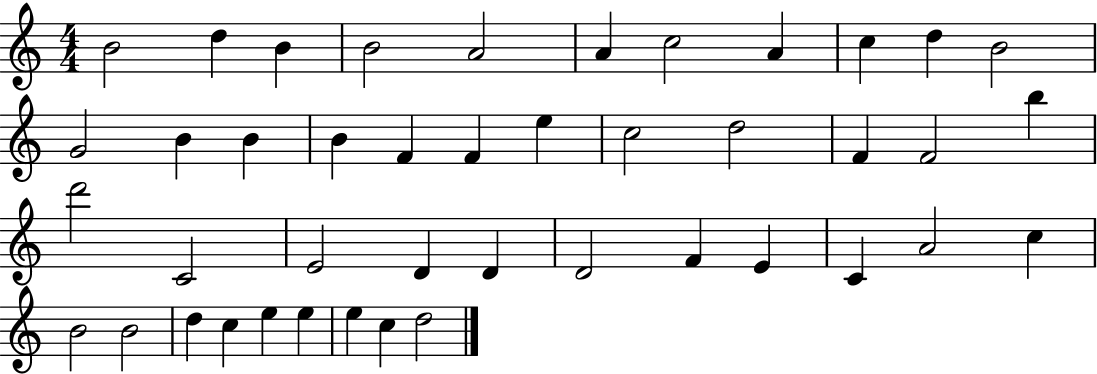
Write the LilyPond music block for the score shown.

{
  \clef treble
  \numericTimeSignature
  \time 4/4
  \key c \major
  b'2 d''4 b'4 | b'2 a'2 | a'4 c''2 a'4 | c''4 d''4 b'2 | \break g'2 b'4 b'4 | b'4 f'4 f'4 e''4 | c''2 d''2 | f'4 f'2 b''4 | \break d'''2 c'2 | e'2 d'4 d'4 | d'2 f'4 e'4 | c'4 a'2 c''4 | \break b'2 b'2 | d''4 c''4 e''4 e''4 | e''4 c''4 d''2 | \bar "|."
}